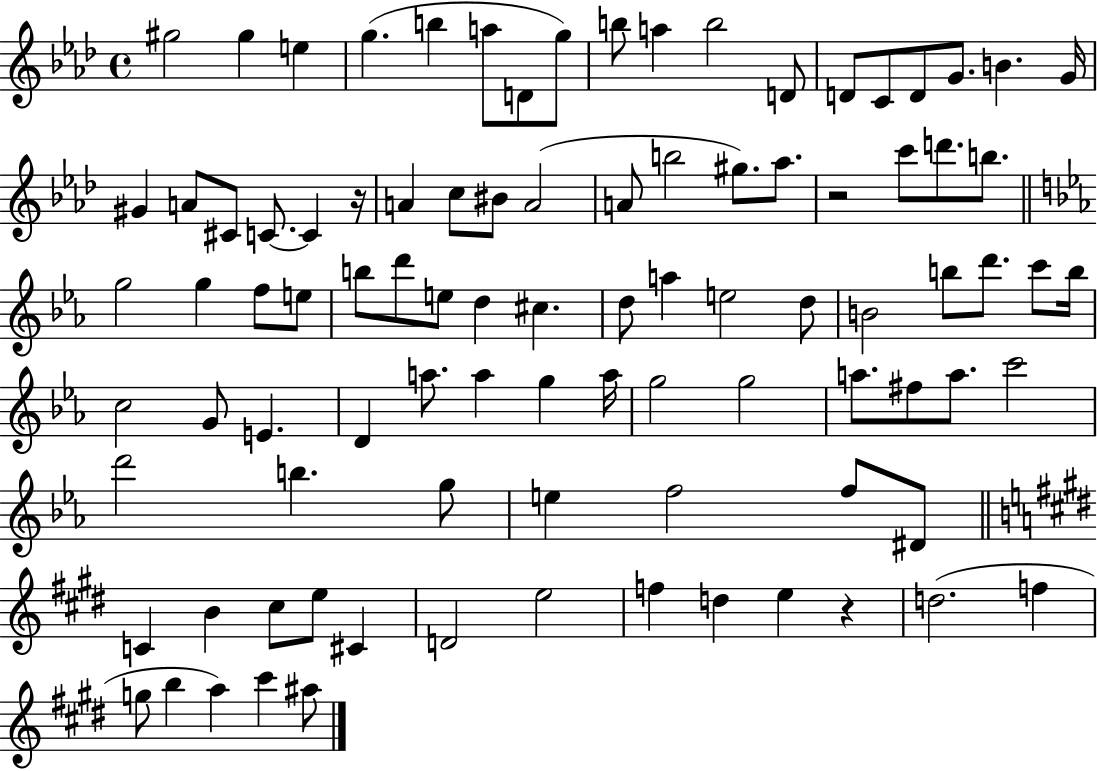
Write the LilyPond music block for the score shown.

{
  \clef treble
  \time 4/4
  \defaultTimeSignature
  \key aes \major
  gis''2 gis''4 e''4 | g''4.( b''4 a''8 d'8 g''8) | b''8 a''4 b''2 d'8 | d'8 c'8 d'8 g'8. b'4. g'16 | \break gis'4 a'8 cis'8 c'8.~ c'4 r16 | a'4 c''8 bis'8 a'2( | a'8 b''2 gis''8.) aes''8. | r2 c'''8 d'''8. b''8. | \break \bar "||" \break \key c \minor g''2 g''4 f''8 e''8 | b''8 d'''8 e''8 d''4 cis''4. | d''8 a''4 e''2 d''8 | b'2 b''8 d'''8. c'''8 b''16 | \break c''2 g'8 e'4. | d'4 a''8. a''4 g''4 a''16 | g''2 g''2 | a''8. fis''8 a''8. c'''2 | \break d'''2 b''4. g''8 | e''4 f''2 f''8 dis'8 | \bar "||" \break \key e \major c'4 b'4 cis''8 e''8 cis'4 | d'2 e''2 | f''4 d''4 e''4 r4 | d''2.( f''4 | \break g''8 b''4 a''4) cis'''4 ais''8 | \bar "|."
}